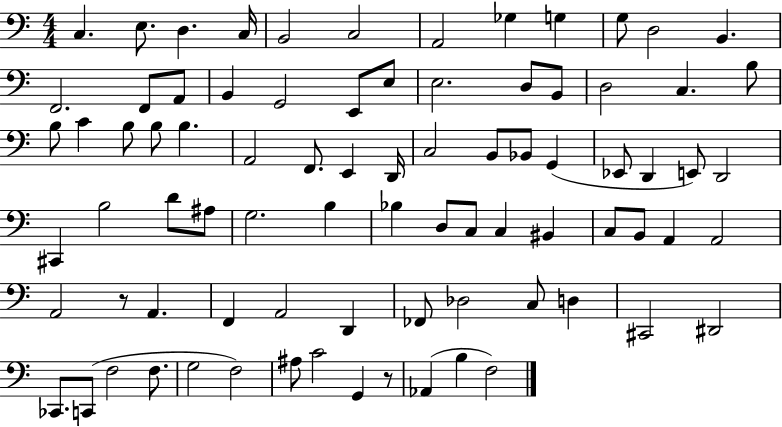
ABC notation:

X:1
T:
M:4/4
L:1/8
K:C clef=bass
C,3 E,3/2 D,3 C,/2 | B,,4 C,4 | A,,4 _G,2 =G,2 | G, D,4 B,,3 |
F,,6 F,, A,, | B,,2 G,,4 E,, E, | E,6 D, B,, | D,4 C,3 B, |
B, C2 B, B, B,3 | A,,4 F,,3/2 E,,2 D,,/2 | C,4 B,, _B,, (G,,2 | _E,, D,,2 =E,,) D,,4 |
^C,,2 B,4 D ^A, | G,6 B,2 | _B,2 D, C, C,2 ^B,,2 | C, B,, A,,2 A,,4 |
A,,4 z A,,3 | F,,2 A,,4 D,,2 | _F,, _D,4 C, =D,2 | ^C,,4 ^D,,4 |
_C,,3/2 (=C,, F,4 F,3/2 | G,4 F,4) | ^A, C4 G,,2 z | (_A,,2 B,2 F,4) |]